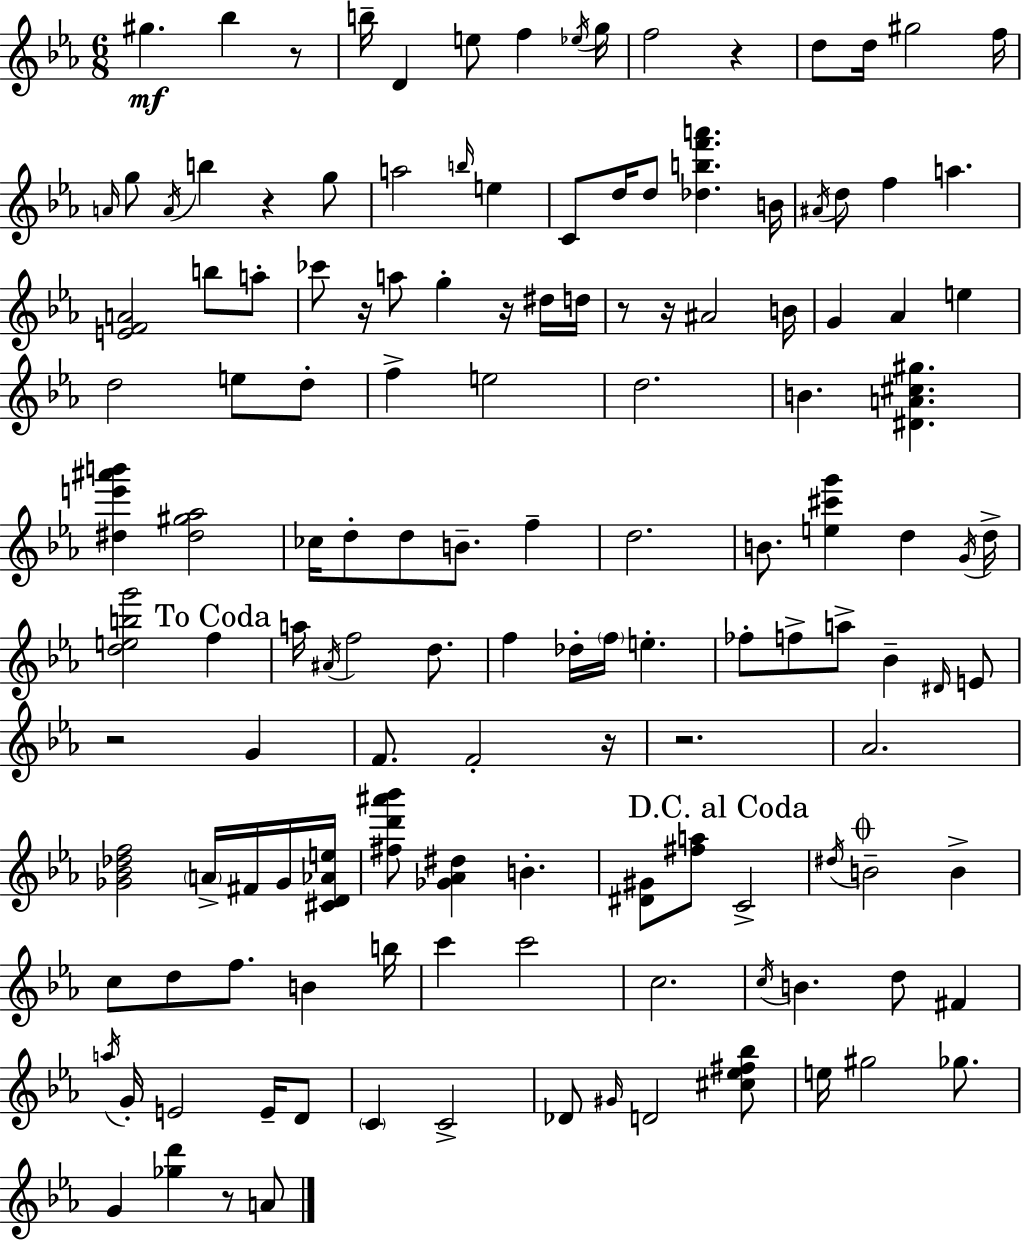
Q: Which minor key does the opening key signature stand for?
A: C minor